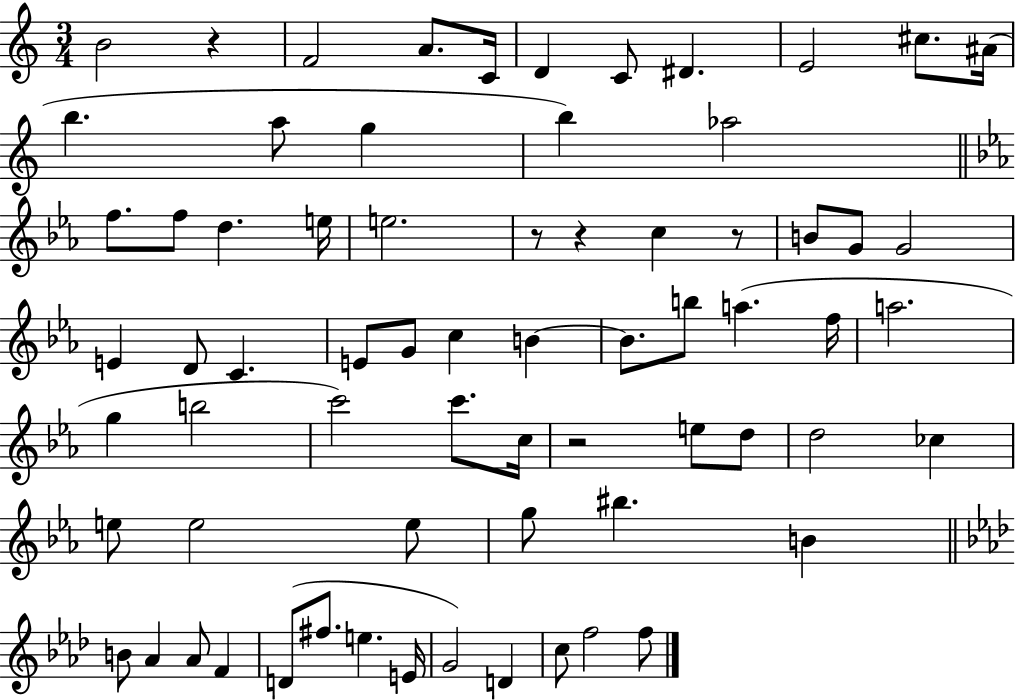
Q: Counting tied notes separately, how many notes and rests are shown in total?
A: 69